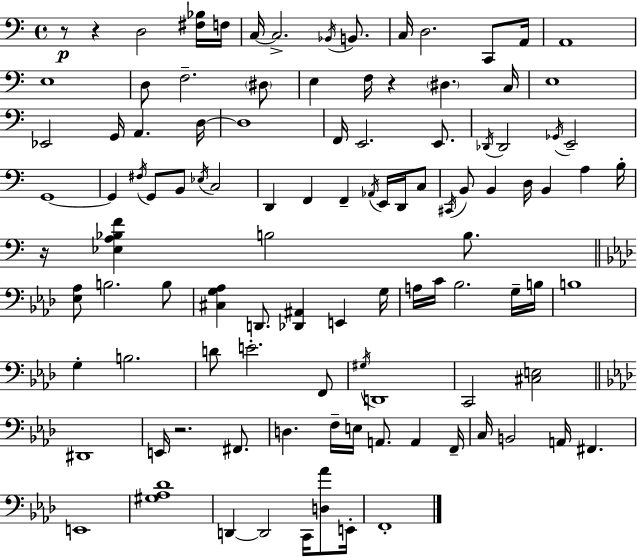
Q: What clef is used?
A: bass